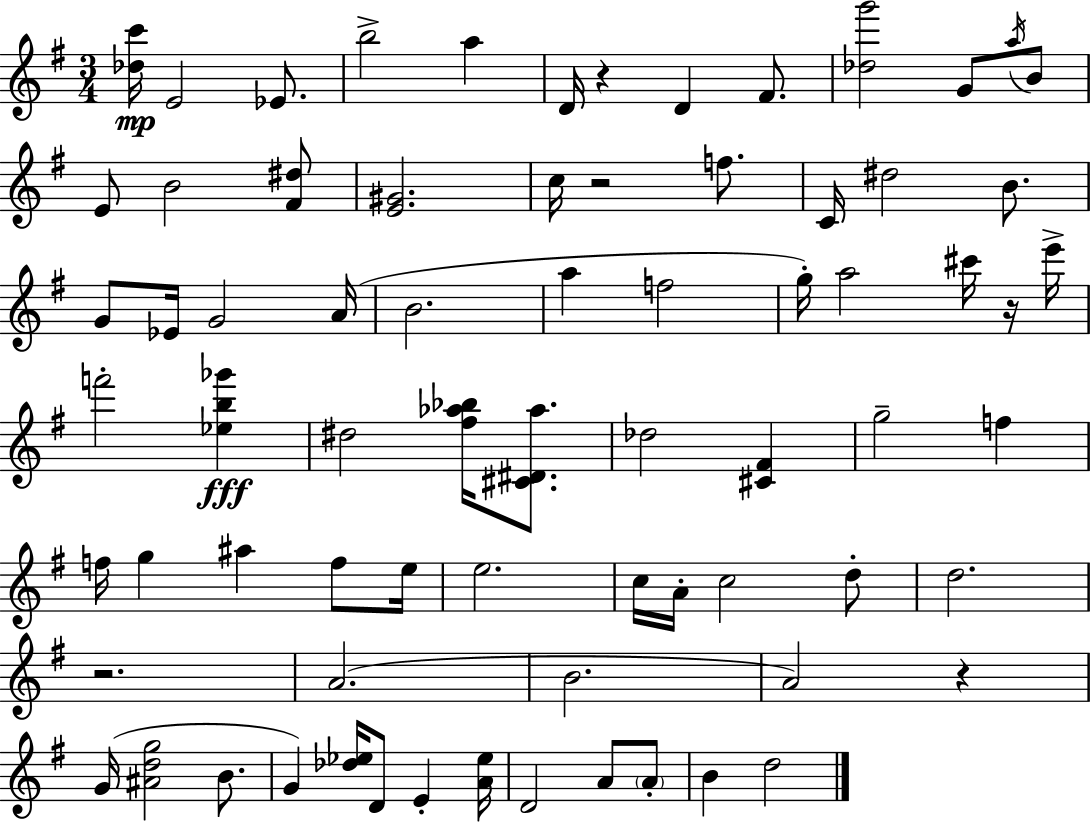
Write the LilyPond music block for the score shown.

{
  \clef treble
  \numericTimeSignature
  \time 3/4
  \key g \major
  <des'' c'''>16\mp e'2 ees'8. | b''2-> a''4 | d'16 r4 d'4 fis'8. | <des'' g'''>2 g'8 \acciaccatura { a''16 } b'8 | \break e'8 b'2 <fis' dis''>8 | <e' gis'>2. | c''16 r2 f''8. | c'16 dis''2 b'8. | \break g'8 ees'16 g'2 a'16( | b'2. | a''4 f''2 | g''16-.) a''2 cis'''16 r16 e'''16-> | \break f'''2-. <ees'' b'' ges'''>4\fff | dis''2 <fis'' aes'' bes''>16 <cis' dis' aes''>8. | des''2 <cis' fis'>4 | g''2-- f''4 | \break f''16 g''4 ais''4 f''8 e''16 | e''2. | c''16 a'16-. c''2 d''8-. | d''2. | \break r2. | a'2.( | b'2. | a'2) r4 | \break g'16( <ais' d'' g''>2 b'8. | g'4) <des'' ees''>16 d'8 e'4-. <a' ees''>16 | d'2 a'8 \parenthesize a'8-. | b'4 d''2 | \break \bar "|."
}